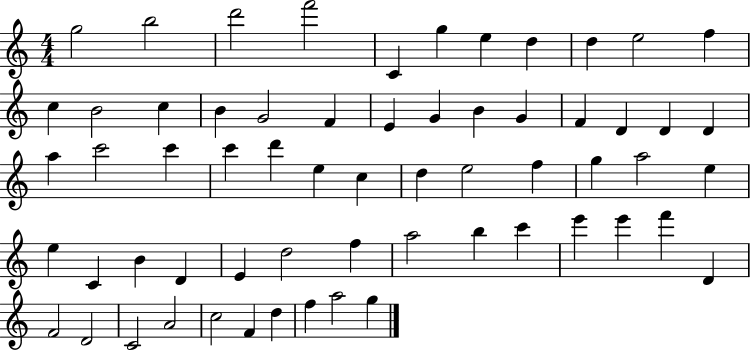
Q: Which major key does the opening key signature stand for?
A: C major